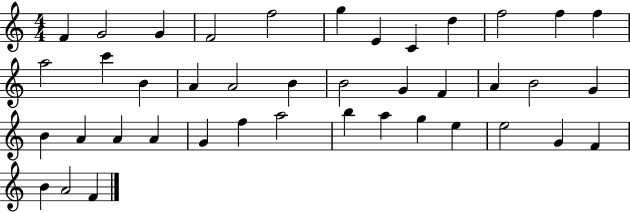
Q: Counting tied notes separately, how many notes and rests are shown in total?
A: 41